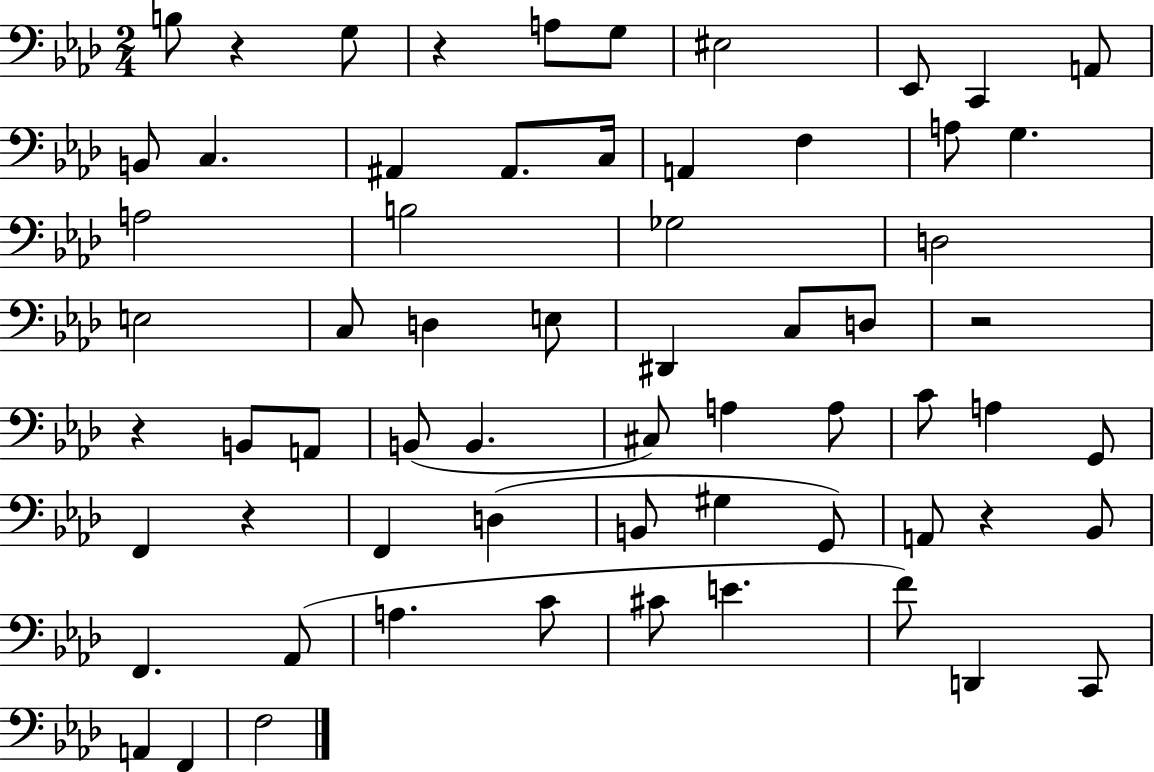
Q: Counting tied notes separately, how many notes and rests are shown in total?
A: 64